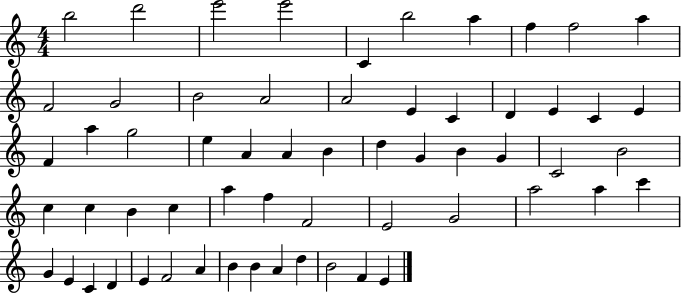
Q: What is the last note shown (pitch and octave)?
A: E4